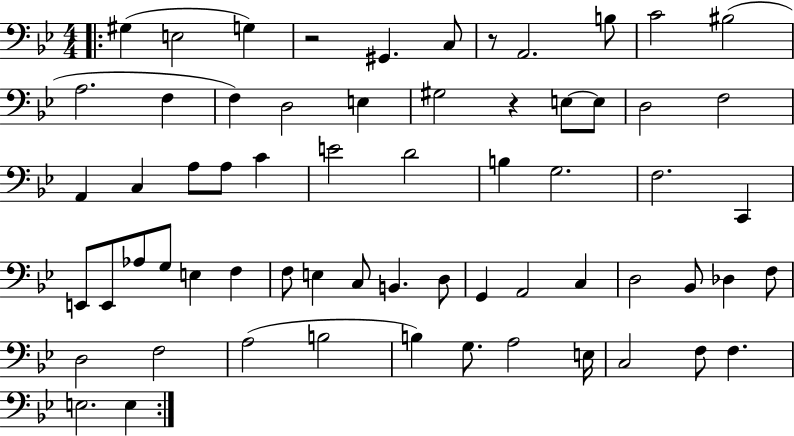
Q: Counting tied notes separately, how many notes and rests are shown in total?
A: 64